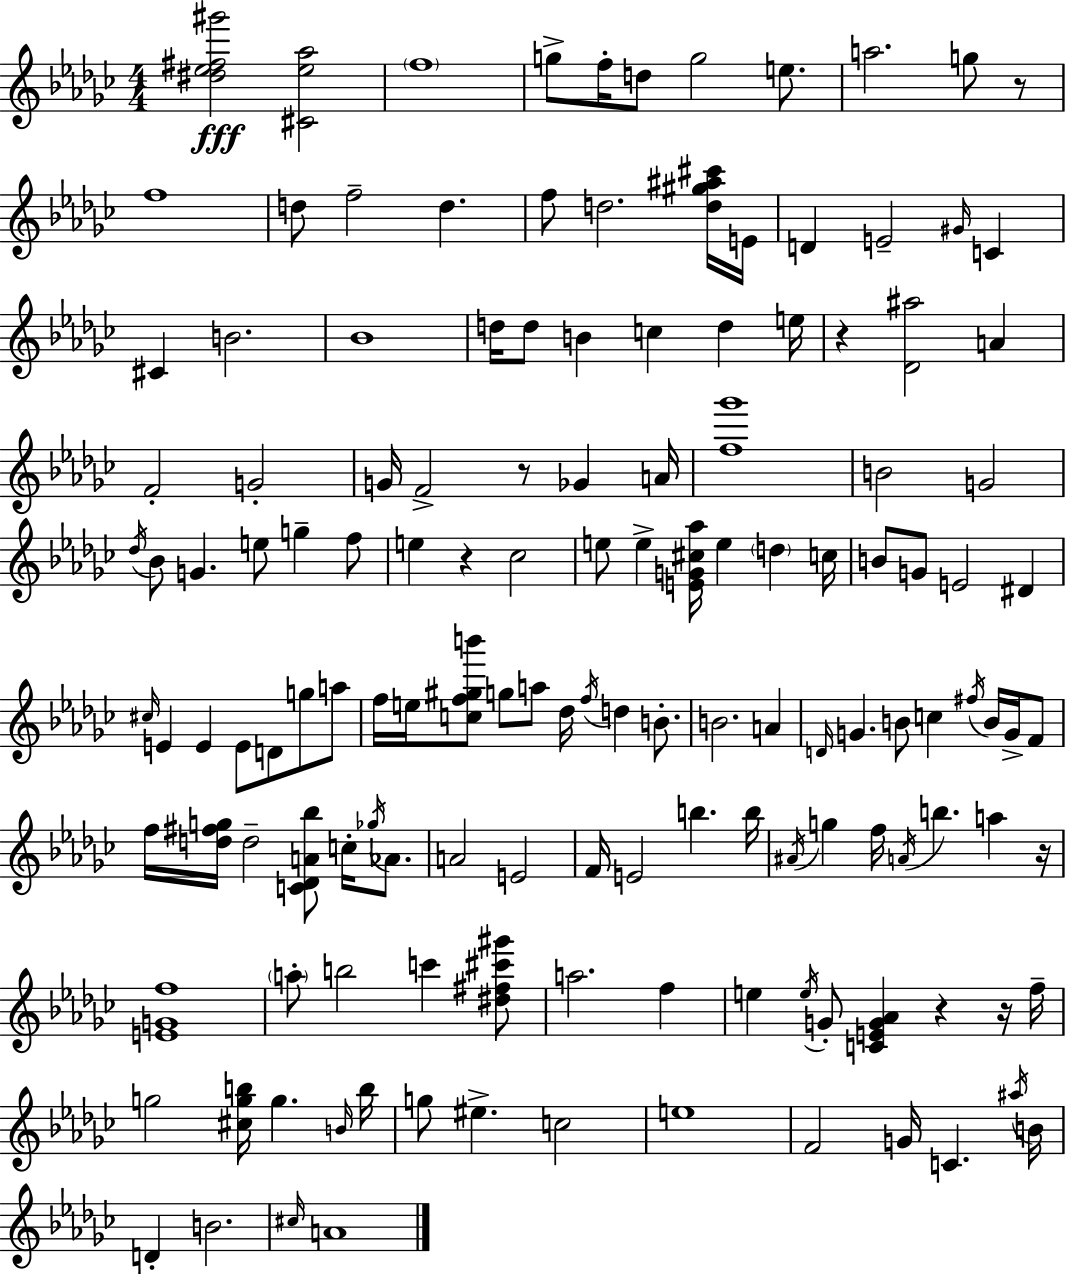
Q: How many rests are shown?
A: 7